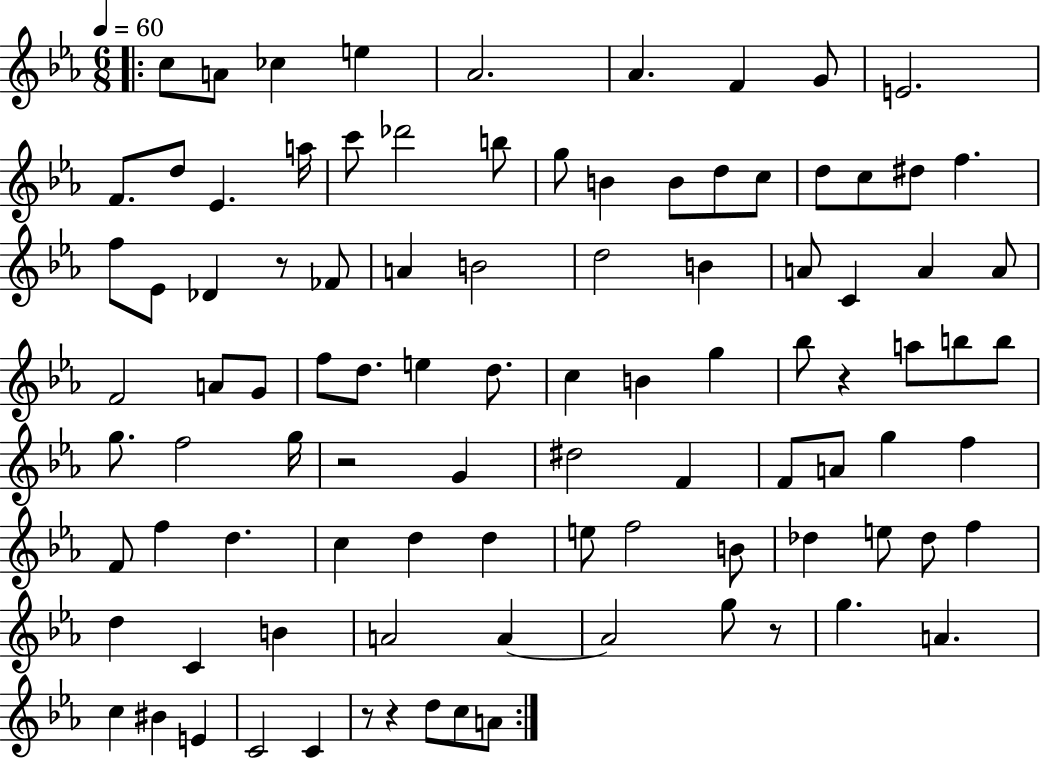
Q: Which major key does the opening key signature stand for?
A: Eb major